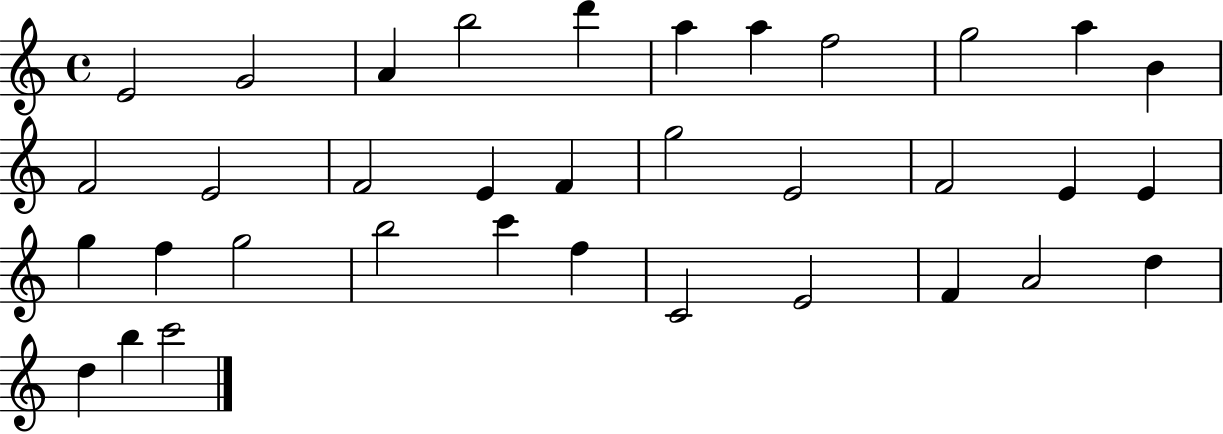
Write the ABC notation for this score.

X:1
T:
M:C
L:1/8
K:C
E4 G4 | A2 b4 d'2 | a2 a2 f4 | g4 a2 B2 |
F4 E4 | F4 E2 F2 | g4 E4 | F4 E2 E2 |
g2 f2 g4 | b4 c'2 f2 | C4 E4 | F2 A4 d2 |
d2 b2 c'4 |]